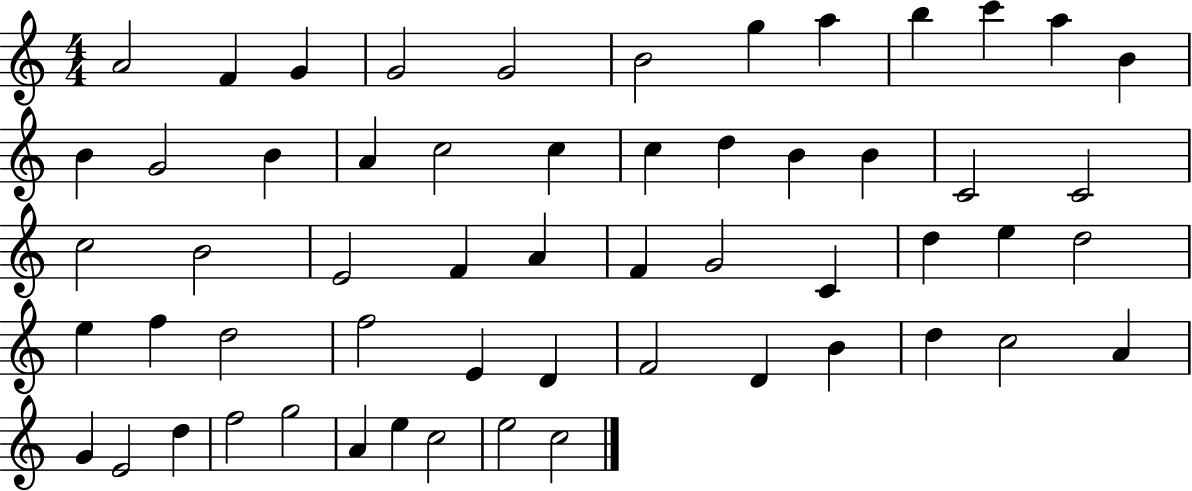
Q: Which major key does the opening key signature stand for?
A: C major